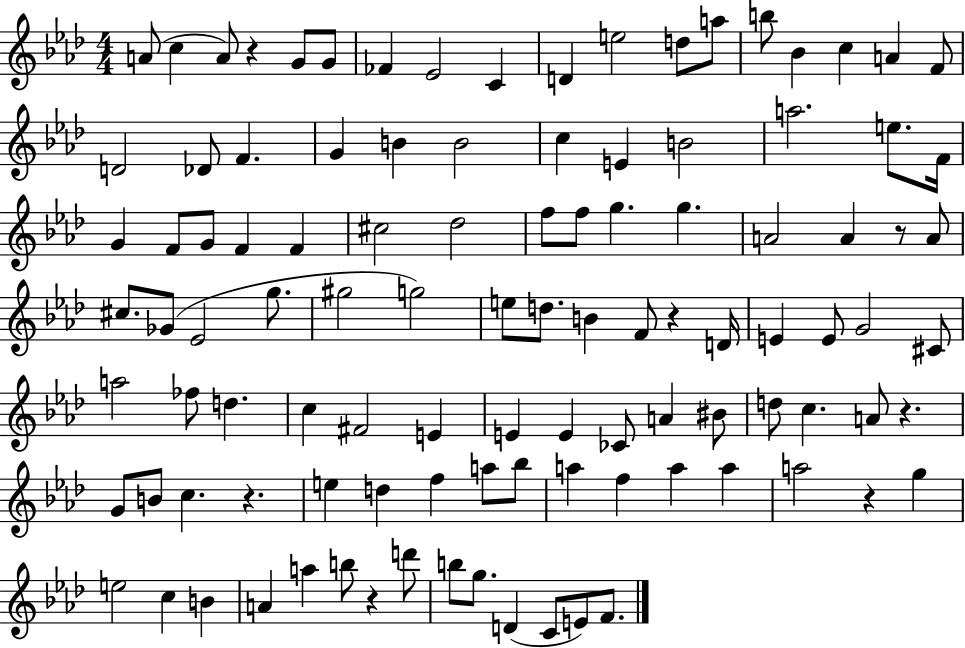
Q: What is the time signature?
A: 4/4